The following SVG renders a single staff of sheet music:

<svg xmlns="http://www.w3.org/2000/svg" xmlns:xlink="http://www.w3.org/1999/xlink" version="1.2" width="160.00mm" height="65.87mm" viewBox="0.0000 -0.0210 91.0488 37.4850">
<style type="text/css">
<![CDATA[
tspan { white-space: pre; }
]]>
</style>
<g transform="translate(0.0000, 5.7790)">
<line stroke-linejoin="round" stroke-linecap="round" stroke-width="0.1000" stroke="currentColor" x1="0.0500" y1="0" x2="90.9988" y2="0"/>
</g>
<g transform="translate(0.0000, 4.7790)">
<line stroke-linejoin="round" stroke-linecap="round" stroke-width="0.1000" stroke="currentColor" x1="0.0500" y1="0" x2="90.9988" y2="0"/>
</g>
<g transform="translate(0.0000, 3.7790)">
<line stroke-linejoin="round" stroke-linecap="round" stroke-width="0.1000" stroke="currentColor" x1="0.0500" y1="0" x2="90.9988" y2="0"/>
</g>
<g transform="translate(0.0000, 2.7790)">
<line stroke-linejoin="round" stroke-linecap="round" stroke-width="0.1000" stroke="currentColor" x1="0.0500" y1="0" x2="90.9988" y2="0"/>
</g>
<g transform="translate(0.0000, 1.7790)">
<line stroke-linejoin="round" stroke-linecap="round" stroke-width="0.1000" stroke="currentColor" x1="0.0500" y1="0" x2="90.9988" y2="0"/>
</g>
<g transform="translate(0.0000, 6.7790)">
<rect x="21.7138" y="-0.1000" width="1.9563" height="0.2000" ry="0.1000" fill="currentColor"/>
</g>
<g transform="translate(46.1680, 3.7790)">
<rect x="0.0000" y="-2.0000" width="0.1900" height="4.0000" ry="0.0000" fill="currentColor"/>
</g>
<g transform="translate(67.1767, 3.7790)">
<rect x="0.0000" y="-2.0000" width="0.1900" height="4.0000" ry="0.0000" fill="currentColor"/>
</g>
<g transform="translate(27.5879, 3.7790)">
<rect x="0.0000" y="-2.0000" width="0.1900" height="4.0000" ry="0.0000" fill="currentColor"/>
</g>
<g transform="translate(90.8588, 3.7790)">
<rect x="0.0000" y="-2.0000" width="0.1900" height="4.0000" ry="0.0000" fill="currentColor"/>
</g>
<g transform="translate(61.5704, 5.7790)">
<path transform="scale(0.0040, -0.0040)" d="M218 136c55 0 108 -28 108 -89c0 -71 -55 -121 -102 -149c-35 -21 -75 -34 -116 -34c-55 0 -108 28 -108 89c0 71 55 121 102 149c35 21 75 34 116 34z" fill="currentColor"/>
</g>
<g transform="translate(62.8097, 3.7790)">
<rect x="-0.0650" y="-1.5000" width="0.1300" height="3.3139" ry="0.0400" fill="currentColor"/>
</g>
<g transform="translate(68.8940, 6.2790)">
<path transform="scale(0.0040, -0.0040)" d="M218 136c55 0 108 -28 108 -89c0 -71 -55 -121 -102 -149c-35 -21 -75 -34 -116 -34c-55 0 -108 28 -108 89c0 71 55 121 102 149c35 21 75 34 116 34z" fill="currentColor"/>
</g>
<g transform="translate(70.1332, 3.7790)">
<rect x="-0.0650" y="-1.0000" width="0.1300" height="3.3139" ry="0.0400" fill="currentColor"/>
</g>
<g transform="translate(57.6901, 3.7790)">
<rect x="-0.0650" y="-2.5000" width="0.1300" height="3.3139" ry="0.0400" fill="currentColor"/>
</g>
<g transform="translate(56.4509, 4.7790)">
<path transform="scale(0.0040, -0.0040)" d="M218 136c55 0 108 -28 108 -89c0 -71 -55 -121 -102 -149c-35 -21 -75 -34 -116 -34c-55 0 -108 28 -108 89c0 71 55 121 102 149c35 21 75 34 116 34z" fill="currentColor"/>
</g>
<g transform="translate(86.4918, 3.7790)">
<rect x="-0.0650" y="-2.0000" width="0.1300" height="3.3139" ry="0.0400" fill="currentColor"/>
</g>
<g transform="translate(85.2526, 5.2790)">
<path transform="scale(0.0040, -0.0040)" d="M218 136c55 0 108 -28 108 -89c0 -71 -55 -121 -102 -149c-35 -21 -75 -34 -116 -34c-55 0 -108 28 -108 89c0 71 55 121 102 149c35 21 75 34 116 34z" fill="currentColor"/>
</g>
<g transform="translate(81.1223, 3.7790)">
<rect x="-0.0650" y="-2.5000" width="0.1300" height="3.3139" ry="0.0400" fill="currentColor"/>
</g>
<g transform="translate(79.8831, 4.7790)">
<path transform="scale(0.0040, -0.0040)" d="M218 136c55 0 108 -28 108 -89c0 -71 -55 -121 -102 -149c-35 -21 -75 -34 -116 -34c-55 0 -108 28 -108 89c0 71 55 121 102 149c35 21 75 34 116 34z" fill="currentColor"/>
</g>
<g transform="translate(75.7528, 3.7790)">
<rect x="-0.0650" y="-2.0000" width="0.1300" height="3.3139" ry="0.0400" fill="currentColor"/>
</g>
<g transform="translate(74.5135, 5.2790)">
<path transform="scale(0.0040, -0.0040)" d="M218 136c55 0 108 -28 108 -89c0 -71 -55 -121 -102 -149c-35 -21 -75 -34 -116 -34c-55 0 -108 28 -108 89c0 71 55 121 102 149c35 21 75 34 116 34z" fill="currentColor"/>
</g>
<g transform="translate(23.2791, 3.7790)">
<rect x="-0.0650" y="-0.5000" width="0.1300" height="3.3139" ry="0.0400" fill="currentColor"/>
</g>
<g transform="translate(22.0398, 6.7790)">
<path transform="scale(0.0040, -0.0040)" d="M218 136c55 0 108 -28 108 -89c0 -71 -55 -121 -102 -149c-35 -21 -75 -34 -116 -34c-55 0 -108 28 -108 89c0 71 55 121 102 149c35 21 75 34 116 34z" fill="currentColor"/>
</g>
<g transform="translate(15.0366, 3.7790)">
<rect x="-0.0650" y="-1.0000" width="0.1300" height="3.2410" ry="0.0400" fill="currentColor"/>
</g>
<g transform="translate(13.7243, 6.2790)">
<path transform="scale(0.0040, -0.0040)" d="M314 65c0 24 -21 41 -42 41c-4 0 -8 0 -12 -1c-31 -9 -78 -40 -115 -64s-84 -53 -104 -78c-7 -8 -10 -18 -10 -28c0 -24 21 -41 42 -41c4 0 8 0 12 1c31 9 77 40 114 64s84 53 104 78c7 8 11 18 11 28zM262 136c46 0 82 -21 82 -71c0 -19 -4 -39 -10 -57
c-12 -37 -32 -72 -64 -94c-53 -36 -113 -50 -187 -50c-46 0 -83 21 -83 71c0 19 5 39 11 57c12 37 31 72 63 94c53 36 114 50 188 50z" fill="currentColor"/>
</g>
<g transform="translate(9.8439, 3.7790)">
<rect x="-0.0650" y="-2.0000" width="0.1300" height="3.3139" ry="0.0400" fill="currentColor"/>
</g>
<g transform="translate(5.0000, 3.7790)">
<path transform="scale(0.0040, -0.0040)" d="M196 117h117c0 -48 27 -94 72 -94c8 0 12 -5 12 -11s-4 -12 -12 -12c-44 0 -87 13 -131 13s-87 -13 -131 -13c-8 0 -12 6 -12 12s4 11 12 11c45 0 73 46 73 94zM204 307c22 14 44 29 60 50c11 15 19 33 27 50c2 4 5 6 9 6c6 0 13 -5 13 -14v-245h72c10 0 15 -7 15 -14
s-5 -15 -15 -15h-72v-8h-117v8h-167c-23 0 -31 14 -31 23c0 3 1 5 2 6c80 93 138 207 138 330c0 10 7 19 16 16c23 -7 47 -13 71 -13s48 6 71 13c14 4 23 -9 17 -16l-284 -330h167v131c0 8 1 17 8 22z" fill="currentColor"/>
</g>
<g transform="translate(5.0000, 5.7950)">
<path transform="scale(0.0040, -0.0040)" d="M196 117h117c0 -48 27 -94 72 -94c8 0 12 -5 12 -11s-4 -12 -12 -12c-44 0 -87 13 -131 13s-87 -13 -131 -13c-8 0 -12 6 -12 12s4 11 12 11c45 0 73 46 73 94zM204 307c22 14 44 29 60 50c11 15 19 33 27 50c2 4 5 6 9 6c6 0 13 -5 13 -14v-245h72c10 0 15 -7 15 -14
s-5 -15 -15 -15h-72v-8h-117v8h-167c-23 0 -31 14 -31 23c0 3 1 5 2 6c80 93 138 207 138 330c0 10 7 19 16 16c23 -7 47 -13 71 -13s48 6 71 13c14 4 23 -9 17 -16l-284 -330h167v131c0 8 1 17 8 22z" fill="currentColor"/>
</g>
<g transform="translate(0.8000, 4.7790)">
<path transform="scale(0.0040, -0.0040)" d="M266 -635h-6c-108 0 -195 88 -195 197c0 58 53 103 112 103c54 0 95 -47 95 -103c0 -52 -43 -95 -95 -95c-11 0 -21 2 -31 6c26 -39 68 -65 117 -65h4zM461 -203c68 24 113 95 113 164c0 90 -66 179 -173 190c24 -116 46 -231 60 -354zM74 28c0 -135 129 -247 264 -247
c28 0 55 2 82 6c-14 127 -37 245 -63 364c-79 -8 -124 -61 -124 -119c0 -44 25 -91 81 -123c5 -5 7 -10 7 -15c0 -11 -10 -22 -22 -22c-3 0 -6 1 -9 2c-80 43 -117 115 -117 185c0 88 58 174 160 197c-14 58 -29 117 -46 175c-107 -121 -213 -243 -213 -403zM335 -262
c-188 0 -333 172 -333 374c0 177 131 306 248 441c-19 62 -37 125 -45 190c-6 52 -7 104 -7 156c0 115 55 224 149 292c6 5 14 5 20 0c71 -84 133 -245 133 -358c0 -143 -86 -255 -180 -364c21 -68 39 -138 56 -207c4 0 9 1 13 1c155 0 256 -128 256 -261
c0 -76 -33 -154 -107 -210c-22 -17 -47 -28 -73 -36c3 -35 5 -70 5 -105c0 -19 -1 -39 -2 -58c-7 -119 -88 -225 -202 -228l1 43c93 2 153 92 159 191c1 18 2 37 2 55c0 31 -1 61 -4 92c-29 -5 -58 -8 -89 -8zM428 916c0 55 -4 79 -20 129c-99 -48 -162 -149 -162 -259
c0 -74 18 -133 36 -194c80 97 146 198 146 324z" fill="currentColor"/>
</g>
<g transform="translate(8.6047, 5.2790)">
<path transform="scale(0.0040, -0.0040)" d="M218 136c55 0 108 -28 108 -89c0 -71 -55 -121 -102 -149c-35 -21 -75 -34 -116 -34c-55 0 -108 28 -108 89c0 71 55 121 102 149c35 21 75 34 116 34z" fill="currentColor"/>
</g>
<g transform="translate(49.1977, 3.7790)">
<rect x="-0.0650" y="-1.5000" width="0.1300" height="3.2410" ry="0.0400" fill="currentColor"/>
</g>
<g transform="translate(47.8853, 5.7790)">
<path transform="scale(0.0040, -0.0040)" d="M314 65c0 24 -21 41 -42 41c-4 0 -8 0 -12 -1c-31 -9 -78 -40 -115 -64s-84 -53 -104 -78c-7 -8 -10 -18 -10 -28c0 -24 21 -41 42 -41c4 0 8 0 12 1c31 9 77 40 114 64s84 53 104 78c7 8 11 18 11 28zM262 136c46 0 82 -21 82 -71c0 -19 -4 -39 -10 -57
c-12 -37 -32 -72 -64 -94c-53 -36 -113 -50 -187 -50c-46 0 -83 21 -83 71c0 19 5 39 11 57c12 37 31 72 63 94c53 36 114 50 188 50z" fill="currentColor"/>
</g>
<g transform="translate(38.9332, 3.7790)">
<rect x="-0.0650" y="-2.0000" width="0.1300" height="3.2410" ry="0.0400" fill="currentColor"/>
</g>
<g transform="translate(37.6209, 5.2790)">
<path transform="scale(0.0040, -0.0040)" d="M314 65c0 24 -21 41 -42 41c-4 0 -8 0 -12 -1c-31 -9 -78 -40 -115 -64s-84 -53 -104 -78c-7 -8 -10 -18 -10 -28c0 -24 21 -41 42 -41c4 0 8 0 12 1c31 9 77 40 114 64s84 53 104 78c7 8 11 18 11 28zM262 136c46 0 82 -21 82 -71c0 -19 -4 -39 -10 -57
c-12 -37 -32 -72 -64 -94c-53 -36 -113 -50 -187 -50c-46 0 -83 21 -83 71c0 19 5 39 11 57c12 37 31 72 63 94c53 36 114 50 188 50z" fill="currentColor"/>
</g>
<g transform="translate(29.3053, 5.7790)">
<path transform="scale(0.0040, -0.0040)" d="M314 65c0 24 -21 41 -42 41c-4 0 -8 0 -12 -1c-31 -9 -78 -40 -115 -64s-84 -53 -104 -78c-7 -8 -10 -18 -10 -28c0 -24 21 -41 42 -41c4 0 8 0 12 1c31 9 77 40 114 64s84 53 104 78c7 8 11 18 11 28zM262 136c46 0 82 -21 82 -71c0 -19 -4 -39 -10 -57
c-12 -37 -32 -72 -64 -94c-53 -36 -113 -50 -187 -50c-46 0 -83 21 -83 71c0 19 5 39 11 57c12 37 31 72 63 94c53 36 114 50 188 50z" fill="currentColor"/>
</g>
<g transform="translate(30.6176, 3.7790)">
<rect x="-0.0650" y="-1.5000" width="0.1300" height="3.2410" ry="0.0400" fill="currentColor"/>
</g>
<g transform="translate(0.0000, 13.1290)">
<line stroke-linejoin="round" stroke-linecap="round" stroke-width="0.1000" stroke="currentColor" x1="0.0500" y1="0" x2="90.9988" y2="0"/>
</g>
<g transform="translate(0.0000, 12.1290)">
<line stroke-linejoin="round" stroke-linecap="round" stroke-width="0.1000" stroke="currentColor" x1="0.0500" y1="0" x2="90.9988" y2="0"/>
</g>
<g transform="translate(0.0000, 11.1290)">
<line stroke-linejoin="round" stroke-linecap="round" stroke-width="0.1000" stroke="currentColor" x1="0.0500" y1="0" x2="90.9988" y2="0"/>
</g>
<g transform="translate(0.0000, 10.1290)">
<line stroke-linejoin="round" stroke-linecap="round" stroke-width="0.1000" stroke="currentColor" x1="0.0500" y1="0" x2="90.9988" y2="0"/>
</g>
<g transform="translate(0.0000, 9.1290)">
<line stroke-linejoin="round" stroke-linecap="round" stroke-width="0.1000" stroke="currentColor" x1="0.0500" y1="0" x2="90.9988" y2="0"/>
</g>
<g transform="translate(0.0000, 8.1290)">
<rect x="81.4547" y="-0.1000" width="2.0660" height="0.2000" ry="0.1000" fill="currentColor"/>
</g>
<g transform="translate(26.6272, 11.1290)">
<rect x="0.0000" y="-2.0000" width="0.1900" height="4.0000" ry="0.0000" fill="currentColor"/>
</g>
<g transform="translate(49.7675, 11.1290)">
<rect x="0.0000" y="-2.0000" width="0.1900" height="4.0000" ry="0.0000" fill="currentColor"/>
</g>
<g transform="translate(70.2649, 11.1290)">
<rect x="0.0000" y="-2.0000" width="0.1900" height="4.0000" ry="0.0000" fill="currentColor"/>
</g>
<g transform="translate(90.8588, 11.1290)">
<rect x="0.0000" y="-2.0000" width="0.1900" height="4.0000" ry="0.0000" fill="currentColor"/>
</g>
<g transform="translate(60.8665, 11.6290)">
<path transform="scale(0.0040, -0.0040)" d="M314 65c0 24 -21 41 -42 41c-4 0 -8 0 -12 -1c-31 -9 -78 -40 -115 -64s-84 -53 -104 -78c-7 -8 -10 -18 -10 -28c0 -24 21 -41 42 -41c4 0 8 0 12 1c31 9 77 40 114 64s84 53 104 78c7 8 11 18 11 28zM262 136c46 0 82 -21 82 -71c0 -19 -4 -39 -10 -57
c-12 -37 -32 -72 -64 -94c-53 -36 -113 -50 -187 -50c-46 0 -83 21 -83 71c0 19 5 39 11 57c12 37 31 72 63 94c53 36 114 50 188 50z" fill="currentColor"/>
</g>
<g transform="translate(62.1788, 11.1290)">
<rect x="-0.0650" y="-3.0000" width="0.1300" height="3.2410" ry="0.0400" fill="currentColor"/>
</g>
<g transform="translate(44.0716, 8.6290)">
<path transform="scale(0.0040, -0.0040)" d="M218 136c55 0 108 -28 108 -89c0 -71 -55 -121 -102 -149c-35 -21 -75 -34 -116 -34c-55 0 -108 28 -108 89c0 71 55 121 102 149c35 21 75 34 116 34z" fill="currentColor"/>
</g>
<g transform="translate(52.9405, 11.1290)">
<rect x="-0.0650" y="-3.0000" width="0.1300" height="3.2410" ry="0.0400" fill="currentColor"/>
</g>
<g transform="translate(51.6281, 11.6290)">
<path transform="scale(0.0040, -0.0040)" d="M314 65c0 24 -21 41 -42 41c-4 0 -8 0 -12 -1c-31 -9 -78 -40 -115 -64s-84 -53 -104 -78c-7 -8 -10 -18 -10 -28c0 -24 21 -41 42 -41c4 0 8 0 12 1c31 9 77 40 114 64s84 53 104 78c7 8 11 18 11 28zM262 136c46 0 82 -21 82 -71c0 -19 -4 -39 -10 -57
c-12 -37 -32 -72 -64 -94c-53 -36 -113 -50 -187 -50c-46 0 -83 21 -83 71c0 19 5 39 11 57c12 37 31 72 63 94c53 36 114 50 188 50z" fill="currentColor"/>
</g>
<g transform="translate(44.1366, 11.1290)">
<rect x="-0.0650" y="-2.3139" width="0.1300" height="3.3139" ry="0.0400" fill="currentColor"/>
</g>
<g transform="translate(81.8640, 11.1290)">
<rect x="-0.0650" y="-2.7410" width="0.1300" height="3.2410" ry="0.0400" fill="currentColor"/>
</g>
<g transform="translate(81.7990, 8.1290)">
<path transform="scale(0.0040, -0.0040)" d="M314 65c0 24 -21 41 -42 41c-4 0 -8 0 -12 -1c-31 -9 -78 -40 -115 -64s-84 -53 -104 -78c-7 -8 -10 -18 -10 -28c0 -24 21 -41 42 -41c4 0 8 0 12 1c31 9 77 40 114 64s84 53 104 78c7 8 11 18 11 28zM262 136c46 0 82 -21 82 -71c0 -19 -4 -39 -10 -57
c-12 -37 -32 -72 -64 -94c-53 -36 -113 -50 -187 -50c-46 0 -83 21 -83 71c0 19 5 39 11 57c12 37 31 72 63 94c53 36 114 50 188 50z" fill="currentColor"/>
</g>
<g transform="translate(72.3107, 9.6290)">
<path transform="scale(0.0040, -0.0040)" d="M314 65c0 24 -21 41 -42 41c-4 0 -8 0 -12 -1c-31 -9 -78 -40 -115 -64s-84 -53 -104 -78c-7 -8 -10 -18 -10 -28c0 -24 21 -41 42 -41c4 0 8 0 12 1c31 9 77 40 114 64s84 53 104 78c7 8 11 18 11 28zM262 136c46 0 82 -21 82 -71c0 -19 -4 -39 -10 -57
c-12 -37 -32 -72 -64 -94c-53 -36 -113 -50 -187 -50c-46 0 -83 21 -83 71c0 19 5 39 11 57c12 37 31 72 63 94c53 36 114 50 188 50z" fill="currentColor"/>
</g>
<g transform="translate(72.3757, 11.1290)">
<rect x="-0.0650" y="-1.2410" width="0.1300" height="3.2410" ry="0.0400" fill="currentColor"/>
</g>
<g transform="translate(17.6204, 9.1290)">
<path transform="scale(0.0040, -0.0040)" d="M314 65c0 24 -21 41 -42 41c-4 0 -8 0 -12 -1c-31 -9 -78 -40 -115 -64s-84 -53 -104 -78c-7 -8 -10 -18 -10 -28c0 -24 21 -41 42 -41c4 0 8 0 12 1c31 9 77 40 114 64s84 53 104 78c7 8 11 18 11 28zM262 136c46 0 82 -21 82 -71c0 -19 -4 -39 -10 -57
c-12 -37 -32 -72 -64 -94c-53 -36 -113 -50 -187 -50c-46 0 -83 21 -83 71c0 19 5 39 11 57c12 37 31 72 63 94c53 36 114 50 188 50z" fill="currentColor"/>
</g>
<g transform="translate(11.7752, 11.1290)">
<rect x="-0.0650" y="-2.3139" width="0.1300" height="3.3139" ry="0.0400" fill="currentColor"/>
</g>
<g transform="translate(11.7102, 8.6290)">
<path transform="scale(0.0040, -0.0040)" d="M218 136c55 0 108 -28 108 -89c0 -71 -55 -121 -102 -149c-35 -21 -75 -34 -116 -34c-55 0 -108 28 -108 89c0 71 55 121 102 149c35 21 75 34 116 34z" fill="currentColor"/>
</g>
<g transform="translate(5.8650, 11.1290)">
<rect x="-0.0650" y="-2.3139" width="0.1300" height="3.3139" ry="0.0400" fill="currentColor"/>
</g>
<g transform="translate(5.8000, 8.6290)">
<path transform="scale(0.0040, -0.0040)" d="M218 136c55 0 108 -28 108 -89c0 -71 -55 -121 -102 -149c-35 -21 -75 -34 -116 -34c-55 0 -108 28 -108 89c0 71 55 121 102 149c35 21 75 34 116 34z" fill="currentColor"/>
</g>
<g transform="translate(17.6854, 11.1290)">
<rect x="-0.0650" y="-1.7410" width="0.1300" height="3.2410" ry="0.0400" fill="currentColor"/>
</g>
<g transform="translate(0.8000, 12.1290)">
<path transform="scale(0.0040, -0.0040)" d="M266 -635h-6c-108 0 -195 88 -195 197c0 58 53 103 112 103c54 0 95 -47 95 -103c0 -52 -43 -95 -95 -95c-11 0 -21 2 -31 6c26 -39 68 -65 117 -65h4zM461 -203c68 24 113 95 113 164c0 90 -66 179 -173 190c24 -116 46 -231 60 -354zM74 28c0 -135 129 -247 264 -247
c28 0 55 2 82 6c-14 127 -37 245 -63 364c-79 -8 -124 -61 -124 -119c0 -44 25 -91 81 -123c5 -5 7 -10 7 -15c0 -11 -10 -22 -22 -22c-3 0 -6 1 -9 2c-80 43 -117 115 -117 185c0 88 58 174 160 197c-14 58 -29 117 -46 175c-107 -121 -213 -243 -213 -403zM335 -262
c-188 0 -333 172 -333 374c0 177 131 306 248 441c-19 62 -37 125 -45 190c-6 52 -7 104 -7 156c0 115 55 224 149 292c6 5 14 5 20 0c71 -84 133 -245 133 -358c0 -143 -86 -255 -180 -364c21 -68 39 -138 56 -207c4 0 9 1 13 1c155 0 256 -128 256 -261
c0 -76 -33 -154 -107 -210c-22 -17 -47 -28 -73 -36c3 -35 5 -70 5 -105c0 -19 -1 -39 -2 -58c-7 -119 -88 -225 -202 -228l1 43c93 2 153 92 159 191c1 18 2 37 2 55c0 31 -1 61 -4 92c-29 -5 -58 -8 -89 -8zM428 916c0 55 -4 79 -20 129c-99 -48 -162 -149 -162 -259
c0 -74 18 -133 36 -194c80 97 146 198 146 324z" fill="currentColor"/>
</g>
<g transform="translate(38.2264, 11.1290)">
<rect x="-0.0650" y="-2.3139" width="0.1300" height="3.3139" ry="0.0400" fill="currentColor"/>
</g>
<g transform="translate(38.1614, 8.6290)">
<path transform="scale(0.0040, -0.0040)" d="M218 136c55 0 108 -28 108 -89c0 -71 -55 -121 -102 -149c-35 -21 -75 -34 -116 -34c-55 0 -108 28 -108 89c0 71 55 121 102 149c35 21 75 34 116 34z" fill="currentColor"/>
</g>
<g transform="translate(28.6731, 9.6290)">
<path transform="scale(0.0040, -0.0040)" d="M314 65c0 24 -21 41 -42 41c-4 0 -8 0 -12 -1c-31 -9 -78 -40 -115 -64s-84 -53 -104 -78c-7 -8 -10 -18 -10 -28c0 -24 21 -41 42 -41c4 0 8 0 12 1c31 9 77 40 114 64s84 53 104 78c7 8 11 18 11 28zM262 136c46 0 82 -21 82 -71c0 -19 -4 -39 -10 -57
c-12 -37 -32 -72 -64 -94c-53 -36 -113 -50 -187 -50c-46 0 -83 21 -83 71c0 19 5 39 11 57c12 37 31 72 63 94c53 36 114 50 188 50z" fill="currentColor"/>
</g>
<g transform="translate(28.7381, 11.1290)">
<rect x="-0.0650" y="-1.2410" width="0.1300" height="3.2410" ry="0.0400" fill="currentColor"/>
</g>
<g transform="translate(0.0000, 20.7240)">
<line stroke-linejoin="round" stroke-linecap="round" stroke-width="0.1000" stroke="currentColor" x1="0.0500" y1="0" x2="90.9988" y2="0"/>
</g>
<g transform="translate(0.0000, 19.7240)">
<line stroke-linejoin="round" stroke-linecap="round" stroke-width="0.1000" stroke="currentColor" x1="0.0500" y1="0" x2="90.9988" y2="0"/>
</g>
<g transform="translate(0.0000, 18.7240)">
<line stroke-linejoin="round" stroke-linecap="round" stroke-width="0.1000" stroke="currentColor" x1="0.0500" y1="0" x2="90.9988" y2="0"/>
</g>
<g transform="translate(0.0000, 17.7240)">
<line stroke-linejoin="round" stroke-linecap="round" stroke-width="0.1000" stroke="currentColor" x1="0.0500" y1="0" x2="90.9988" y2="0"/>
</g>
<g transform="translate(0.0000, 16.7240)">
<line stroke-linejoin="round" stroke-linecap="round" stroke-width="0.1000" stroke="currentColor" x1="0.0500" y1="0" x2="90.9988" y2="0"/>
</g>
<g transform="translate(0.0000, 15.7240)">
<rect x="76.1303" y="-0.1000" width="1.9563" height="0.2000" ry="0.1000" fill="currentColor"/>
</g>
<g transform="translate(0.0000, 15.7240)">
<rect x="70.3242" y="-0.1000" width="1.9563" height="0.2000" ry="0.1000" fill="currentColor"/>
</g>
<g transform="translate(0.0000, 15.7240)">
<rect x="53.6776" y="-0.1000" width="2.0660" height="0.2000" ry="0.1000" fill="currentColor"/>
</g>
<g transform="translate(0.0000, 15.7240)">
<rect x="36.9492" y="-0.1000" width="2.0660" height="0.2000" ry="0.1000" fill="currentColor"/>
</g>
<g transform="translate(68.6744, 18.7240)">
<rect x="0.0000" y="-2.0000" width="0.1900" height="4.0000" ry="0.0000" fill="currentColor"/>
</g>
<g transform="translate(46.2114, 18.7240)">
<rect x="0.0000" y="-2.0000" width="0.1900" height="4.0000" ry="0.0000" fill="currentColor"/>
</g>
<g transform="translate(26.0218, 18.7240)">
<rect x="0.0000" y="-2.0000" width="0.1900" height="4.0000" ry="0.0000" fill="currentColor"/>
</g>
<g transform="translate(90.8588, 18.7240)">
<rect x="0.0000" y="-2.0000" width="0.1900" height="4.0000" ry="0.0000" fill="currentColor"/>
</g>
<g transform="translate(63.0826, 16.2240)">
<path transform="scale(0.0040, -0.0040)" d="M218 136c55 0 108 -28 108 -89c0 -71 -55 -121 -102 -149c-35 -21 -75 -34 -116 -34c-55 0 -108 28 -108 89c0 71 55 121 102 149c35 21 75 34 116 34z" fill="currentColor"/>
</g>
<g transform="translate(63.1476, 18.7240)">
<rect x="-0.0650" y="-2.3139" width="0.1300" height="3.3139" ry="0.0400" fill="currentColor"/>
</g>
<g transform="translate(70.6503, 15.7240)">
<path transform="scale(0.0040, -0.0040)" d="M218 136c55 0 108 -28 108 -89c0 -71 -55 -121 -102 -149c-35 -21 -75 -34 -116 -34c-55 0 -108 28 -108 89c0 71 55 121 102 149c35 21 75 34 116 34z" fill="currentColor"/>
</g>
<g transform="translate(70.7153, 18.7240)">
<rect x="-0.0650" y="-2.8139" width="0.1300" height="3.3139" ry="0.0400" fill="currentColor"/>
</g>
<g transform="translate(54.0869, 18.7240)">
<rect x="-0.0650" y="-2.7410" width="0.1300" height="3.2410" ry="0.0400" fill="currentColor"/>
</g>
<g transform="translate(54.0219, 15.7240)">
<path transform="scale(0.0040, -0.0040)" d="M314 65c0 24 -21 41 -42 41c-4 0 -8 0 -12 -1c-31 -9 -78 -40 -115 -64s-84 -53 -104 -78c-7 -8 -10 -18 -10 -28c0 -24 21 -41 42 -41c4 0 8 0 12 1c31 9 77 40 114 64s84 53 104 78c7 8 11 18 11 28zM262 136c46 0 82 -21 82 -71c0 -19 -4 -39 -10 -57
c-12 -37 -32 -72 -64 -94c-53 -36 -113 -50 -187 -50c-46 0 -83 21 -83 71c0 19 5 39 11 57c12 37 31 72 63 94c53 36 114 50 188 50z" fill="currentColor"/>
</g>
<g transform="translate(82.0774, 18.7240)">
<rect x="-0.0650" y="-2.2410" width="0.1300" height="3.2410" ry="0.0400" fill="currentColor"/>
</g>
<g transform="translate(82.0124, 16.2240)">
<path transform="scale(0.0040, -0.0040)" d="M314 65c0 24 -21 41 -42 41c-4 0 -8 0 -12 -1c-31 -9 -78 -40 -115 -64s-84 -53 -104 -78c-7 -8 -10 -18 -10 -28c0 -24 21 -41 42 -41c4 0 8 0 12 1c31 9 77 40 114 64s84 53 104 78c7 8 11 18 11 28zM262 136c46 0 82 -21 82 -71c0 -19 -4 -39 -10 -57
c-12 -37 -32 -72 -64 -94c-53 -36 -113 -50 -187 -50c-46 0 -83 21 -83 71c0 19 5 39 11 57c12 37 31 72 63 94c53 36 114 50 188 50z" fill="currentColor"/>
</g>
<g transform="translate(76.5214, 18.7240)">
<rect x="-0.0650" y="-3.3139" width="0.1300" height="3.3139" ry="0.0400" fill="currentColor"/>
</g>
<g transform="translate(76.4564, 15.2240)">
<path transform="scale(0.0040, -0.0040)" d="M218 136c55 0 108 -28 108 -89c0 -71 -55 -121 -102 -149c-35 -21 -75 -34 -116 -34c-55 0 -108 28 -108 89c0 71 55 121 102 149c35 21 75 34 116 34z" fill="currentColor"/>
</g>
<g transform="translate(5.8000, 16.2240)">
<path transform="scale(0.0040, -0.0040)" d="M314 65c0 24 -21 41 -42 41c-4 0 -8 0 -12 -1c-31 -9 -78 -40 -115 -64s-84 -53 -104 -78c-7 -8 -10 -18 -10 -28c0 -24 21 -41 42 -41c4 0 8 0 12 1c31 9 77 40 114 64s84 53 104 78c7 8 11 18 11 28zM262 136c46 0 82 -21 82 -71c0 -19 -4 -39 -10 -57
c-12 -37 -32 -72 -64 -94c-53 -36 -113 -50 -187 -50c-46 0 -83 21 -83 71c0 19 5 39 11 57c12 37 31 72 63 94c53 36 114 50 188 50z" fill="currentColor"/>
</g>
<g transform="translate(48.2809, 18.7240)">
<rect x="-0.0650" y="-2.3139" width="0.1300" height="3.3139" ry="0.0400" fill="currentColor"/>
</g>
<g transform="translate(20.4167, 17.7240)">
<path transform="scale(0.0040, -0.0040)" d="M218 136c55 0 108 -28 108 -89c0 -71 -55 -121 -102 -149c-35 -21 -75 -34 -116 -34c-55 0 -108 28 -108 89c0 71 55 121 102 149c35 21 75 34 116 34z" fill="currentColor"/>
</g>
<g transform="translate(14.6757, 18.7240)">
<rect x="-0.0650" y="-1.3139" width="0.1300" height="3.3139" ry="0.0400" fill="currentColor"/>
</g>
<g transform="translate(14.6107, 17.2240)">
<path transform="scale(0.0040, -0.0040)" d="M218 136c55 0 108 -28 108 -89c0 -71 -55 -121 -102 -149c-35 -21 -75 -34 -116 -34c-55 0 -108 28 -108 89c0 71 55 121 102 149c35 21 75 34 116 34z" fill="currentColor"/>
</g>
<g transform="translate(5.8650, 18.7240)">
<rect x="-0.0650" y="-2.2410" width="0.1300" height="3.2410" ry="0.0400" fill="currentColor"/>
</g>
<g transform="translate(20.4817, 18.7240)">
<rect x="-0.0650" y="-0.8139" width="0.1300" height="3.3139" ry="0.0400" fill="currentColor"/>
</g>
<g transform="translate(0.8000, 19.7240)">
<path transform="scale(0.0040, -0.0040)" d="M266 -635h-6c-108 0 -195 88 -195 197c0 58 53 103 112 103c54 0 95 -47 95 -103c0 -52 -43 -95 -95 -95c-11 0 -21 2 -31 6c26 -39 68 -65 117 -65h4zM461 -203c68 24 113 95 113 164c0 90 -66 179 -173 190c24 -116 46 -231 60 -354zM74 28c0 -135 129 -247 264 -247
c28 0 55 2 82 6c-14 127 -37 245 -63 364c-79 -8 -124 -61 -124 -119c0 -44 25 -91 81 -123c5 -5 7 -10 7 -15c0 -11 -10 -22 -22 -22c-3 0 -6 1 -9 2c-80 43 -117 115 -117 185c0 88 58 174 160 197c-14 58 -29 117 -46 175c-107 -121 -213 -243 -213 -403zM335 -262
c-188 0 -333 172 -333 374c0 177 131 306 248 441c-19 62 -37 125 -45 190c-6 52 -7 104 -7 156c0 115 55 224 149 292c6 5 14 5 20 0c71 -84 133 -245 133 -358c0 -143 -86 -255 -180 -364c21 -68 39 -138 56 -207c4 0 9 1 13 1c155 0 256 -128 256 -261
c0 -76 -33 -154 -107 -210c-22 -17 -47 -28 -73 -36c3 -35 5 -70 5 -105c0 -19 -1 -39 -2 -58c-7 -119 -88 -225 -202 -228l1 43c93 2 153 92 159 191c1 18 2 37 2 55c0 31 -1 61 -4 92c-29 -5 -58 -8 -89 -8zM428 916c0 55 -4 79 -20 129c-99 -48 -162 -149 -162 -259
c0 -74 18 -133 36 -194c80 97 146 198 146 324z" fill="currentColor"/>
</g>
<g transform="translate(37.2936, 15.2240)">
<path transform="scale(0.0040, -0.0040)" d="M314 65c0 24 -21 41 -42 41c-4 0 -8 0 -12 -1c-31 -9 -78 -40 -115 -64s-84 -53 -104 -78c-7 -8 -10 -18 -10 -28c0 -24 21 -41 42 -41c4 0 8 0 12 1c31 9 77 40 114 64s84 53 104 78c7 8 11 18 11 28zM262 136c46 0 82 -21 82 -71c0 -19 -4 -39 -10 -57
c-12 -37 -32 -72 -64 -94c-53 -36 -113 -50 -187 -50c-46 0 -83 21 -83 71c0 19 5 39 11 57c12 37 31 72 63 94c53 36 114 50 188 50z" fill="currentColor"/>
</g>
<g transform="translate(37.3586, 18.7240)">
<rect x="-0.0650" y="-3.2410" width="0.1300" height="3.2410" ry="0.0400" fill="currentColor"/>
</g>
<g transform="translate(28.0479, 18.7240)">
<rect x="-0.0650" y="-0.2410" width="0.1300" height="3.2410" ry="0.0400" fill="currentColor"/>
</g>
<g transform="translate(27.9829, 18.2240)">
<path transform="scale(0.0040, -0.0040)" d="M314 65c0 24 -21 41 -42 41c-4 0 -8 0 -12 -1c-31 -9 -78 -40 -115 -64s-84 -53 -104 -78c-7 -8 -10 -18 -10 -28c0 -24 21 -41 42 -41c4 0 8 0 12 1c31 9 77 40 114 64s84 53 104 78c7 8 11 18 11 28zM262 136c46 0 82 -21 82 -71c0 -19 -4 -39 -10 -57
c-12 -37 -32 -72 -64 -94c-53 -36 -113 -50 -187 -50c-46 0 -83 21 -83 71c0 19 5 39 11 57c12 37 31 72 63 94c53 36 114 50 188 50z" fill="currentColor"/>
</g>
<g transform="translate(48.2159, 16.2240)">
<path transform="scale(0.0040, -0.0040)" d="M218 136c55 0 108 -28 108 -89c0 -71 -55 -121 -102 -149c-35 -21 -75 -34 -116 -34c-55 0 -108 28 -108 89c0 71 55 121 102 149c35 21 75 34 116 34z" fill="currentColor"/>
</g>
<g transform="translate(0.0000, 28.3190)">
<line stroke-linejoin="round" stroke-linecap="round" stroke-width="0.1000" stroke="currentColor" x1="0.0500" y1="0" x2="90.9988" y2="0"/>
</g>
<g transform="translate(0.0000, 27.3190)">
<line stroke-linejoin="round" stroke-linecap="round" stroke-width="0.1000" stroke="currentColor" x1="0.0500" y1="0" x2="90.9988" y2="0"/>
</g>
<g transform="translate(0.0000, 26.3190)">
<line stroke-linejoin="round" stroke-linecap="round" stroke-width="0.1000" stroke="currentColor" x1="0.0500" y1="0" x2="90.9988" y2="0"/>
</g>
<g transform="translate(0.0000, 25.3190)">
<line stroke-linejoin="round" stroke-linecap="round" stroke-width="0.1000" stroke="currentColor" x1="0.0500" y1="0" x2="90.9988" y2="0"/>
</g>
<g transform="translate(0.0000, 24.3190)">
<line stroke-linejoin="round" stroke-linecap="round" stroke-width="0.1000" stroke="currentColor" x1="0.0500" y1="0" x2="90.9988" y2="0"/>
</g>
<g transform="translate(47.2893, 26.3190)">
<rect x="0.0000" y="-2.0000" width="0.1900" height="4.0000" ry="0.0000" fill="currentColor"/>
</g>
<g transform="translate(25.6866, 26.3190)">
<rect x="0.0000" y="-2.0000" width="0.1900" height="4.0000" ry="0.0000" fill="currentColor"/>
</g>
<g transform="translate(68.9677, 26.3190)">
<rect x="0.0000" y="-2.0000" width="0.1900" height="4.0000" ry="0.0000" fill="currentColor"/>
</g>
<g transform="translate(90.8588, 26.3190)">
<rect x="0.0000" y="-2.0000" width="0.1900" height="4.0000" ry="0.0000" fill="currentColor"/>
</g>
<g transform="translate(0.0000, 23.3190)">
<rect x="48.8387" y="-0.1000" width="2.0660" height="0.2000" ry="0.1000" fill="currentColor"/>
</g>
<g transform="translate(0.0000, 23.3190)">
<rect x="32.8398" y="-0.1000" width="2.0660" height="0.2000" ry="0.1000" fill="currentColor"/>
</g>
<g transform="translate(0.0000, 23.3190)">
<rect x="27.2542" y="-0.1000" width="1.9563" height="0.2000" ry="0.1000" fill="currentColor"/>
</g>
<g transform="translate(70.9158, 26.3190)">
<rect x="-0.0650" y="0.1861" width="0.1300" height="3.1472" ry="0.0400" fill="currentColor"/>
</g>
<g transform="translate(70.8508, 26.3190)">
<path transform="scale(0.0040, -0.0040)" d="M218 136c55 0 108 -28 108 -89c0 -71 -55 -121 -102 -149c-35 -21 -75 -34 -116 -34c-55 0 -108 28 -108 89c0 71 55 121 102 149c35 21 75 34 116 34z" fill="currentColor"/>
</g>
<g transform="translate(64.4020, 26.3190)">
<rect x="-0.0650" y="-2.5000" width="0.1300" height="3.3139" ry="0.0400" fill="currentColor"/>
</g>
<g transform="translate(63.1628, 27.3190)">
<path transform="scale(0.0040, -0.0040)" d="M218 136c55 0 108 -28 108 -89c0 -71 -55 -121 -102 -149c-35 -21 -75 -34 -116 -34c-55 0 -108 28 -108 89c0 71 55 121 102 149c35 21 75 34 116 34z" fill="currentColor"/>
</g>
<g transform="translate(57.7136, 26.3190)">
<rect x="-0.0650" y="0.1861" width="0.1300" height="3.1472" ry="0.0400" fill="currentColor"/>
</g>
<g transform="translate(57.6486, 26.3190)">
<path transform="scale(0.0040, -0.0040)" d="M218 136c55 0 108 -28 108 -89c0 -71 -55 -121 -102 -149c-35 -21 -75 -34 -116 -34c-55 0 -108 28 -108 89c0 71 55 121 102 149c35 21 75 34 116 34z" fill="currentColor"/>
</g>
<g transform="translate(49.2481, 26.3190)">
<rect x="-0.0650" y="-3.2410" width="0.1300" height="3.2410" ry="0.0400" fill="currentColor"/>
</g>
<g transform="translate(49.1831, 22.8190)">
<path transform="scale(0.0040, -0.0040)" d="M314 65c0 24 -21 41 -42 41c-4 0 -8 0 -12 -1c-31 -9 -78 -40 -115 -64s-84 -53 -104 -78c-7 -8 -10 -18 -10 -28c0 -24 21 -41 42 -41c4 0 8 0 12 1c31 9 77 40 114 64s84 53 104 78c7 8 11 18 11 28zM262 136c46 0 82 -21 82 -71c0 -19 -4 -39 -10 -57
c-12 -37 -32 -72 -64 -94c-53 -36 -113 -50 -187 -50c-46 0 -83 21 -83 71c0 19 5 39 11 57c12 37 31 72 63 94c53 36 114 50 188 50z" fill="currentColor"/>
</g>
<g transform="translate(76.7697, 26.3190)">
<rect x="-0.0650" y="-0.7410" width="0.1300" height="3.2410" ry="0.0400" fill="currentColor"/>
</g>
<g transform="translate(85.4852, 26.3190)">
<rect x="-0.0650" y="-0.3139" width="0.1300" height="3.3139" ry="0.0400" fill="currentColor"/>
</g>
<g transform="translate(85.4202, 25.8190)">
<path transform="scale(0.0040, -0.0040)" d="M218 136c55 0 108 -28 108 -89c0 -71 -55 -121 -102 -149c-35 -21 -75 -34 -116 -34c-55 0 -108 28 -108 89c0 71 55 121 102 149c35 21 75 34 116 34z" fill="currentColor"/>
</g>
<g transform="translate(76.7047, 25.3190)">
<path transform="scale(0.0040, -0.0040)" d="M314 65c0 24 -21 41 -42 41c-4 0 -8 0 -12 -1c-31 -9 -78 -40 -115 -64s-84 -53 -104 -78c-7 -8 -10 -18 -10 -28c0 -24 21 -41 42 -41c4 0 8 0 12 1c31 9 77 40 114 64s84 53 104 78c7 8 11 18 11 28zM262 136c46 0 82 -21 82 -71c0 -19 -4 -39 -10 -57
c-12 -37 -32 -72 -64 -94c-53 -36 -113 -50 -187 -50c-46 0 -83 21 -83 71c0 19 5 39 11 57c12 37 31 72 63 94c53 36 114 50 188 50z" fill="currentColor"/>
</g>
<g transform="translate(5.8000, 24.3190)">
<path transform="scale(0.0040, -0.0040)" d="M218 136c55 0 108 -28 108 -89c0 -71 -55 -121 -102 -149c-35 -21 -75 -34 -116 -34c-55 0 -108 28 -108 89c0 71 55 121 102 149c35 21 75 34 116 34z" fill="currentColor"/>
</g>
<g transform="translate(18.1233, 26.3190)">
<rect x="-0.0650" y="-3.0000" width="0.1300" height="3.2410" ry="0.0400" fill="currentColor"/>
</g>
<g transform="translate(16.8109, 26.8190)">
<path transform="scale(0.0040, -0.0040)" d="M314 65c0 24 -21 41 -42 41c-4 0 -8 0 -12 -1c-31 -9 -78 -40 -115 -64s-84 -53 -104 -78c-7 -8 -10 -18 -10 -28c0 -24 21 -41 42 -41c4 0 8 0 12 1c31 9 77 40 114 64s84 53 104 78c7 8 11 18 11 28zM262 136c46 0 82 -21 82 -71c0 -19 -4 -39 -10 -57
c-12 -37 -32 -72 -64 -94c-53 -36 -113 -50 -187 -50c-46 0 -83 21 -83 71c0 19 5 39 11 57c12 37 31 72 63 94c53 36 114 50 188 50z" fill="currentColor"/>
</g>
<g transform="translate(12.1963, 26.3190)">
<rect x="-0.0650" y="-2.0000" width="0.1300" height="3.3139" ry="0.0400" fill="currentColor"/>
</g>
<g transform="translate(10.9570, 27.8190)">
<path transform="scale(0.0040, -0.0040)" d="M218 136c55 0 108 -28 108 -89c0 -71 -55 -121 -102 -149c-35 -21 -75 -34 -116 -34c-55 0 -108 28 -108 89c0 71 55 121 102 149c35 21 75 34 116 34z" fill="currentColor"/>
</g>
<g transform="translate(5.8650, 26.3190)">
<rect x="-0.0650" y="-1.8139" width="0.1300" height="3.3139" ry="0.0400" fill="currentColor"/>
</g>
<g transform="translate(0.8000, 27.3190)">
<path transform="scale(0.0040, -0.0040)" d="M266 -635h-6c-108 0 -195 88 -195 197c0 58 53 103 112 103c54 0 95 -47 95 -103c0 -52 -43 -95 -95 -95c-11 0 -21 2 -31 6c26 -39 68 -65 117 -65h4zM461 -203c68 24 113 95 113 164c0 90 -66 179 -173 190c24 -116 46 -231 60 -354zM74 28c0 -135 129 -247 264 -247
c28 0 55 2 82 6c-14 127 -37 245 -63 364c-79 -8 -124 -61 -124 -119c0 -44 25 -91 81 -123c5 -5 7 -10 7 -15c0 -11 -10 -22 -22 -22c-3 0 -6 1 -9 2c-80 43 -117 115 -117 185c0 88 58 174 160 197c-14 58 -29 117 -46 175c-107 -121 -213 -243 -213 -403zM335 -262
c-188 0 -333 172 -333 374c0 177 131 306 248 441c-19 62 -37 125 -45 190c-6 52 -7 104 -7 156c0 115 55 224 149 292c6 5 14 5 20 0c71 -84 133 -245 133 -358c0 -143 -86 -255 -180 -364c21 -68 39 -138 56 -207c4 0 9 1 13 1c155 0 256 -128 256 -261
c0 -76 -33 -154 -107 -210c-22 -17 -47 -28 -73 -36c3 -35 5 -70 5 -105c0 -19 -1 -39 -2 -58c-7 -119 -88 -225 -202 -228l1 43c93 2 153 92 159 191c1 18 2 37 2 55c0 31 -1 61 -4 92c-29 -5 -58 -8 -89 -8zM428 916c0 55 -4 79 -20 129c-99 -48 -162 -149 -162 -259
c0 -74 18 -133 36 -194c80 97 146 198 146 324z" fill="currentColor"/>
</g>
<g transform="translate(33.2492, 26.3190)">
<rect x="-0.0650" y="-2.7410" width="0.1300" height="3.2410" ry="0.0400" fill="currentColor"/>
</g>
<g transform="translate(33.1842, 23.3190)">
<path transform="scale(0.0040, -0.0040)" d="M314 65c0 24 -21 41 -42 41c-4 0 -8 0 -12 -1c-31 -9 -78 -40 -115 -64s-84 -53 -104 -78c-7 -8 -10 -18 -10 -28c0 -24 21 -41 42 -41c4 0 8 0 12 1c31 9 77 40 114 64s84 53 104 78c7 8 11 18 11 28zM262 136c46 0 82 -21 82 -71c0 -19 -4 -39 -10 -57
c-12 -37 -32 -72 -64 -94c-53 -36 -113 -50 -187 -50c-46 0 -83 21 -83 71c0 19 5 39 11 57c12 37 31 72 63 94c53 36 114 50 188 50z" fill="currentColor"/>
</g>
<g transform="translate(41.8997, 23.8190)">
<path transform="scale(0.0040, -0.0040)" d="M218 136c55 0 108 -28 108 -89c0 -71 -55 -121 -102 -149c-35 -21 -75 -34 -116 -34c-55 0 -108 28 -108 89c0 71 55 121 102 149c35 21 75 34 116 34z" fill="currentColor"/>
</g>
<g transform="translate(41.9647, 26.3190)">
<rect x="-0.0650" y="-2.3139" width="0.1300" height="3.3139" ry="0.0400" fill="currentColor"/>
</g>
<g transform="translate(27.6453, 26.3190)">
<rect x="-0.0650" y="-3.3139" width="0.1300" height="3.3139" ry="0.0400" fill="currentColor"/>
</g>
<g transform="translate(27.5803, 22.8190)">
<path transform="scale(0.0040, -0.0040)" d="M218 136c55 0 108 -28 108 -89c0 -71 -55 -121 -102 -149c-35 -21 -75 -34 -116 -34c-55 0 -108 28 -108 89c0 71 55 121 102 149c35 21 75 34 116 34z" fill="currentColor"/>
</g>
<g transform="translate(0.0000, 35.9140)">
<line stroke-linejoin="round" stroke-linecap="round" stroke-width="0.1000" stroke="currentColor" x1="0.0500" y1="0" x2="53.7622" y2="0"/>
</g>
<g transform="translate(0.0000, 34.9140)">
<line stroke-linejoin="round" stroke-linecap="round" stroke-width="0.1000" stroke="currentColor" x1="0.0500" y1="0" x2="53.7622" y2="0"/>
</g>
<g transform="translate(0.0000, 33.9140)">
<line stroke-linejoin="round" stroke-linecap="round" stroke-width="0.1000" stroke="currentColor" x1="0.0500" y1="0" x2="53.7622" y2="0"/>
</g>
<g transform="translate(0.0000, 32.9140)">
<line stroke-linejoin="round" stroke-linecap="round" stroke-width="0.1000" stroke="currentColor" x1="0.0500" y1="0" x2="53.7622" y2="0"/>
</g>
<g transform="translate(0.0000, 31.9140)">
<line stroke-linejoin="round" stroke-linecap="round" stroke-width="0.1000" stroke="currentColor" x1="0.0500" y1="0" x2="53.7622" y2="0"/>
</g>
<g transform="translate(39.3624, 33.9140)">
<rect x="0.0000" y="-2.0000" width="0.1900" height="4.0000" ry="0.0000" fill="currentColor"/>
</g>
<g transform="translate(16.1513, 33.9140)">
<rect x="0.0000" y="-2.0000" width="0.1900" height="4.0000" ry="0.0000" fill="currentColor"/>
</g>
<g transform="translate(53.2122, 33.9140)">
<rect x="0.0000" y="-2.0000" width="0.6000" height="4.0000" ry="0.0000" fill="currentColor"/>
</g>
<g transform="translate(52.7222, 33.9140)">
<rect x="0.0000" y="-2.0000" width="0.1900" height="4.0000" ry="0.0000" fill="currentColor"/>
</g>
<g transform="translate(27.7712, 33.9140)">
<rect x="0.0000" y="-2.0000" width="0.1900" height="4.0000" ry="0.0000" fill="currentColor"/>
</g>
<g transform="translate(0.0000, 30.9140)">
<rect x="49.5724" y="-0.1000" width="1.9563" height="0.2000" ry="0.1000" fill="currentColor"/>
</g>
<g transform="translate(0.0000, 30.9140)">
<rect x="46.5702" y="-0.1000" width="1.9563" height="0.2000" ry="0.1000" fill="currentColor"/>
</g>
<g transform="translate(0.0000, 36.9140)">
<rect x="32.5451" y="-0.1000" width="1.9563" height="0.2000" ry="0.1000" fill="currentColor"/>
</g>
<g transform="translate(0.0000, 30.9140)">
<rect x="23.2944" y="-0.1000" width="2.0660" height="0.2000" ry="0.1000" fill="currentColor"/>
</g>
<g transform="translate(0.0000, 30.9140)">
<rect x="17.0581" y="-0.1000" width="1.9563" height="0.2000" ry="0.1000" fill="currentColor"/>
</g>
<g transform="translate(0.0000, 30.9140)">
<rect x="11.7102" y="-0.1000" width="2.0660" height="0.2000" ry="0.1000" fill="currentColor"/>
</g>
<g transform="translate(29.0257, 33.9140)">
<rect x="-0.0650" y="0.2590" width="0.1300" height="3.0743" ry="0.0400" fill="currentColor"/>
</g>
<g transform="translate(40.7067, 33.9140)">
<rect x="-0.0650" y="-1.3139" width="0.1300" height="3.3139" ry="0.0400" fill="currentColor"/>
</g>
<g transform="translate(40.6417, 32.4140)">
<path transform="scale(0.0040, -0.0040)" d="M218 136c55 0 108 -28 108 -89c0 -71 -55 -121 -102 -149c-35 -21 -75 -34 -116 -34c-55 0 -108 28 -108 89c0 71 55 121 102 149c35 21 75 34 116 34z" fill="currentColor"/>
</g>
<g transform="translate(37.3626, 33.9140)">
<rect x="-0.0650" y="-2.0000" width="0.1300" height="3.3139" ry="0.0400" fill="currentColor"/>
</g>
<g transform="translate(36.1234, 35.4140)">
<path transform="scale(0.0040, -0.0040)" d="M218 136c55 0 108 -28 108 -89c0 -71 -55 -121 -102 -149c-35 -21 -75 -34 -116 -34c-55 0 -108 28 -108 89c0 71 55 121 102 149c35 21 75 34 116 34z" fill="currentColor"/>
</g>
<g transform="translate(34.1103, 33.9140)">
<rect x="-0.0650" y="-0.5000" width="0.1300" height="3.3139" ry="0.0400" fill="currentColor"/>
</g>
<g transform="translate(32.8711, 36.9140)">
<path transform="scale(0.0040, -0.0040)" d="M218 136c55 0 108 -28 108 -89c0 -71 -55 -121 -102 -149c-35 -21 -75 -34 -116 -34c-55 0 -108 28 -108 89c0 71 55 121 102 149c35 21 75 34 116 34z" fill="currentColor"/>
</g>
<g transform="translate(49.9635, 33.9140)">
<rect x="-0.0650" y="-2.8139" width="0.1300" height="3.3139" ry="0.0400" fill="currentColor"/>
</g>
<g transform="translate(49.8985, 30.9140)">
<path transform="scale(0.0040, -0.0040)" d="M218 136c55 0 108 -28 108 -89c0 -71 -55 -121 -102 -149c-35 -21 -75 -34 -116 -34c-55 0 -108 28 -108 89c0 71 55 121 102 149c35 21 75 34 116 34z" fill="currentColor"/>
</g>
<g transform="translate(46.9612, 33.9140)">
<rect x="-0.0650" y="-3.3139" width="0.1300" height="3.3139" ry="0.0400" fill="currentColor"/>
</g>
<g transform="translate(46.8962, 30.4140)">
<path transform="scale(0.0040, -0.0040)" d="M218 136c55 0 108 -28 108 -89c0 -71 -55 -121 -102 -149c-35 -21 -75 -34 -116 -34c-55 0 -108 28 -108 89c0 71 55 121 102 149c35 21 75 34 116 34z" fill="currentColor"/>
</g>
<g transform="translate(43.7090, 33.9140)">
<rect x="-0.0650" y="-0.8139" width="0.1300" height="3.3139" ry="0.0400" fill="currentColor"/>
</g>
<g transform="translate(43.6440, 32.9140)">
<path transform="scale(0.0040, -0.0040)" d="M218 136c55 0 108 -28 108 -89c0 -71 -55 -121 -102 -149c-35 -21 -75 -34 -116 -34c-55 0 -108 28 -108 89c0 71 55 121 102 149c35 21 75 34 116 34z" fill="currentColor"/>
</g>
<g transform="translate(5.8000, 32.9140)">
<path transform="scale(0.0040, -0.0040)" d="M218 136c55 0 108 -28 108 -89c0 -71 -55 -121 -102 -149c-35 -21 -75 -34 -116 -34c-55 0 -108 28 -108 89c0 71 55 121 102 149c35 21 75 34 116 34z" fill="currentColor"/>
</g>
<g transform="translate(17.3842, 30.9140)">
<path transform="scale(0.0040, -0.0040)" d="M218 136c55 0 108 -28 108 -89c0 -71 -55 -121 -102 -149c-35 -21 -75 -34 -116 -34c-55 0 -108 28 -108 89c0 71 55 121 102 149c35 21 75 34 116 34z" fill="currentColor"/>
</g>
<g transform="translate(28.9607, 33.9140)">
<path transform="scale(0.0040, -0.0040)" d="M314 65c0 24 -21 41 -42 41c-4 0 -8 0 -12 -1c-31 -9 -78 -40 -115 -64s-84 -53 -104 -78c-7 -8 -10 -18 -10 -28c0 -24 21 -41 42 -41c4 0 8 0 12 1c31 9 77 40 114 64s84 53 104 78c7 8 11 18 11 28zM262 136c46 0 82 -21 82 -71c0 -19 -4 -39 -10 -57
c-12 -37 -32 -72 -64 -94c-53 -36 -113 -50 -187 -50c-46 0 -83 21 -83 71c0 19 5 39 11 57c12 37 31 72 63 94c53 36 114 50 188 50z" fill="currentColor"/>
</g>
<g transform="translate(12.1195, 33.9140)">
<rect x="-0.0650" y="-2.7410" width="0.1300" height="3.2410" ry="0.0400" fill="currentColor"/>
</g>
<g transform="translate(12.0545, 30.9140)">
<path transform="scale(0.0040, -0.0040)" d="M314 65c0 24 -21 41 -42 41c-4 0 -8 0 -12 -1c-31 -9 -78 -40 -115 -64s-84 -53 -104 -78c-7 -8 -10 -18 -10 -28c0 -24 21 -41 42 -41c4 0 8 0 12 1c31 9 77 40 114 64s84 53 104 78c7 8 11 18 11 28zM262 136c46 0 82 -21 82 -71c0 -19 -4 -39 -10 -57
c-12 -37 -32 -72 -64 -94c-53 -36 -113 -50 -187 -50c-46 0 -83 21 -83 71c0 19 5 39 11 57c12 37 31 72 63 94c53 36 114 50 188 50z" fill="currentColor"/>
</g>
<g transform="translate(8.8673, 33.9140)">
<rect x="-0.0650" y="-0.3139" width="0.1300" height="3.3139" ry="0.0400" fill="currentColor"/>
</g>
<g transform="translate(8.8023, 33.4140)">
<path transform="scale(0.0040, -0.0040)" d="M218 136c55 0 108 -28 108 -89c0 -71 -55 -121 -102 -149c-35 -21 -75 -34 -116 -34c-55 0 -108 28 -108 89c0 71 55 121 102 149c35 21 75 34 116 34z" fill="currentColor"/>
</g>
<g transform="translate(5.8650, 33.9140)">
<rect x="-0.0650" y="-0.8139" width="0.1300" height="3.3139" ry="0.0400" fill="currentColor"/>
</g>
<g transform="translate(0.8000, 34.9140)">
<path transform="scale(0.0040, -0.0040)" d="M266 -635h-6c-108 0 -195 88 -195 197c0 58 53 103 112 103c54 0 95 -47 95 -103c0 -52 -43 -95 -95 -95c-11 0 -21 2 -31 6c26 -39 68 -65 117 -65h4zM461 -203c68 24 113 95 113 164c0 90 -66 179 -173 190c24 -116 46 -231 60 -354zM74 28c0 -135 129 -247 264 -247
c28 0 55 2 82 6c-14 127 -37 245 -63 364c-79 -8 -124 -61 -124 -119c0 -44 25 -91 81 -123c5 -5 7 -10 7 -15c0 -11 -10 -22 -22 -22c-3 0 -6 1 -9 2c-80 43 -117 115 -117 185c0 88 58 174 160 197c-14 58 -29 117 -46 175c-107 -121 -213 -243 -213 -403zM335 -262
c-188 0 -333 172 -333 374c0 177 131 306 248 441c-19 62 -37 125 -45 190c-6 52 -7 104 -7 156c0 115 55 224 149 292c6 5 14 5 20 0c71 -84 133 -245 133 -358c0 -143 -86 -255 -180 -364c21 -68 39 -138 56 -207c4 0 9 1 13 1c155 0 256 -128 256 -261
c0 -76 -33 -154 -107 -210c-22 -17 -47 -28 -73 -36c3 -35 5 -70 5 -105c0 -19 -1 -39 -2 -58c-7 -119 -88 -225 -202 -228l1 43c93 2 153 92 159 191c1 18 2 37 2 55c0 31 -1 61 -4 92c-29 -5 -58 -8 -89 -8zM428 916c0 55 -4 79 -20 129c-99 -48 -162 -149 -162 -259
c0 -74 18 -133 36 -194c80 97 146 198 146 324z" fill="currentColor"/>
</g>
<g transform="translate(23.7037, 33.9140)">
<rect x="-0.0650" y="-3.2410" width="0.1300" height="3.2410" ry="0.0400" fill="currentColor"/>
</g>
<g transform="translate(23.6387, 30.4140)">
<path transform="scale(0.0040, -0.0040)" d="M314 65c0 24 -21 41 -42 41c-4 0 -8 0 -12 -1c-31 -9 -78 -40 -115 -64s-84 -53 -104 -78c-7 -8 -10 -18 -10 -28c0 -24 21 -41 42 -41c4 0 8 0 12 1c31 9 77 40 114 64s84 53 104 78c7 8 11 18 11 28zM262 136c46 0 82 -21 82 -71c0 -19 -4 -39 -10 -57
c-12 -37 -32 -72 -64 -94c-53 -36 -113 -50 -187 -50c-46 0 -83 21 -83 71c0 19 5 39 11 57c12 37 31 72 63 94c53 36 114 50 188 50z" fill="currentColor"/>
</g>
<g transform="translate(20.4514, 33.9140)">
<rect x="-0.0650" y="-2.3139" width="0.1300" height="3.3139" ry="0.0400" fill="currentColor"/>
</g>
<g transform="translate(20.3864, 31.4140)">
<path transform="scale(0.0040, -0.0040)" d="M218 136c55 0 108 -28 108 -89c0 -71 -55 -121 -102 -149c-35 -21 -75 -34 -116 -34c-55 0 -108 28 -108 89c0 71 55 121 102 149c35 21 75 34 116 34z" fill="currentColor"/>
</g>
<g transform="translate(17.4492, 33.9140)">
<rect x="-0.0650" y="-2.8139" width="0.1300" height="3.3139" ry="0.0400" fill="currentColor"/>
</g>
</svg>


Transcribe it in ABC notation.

X:1
T:
M:4/4
L:1/8
K:C
F2 D4 C2 | E4 F4 | E4 G2 E2 | D2 F2 G2 F2 |
g2 g2 f4 | e4 g2 g2 | A4 A4 | e4 a4 |
g4 e2 d2 | c4 b4 | g2 a4 g2 | a2 b2 g4 |
f2 F2 A4 | b2 a4 g2 | b4 B2 G2 | B2 d4 c2 |
d2 c2 a4 | a2 g2 b4 | B4 C2 F2 | e2 d2 b2 a2 |]